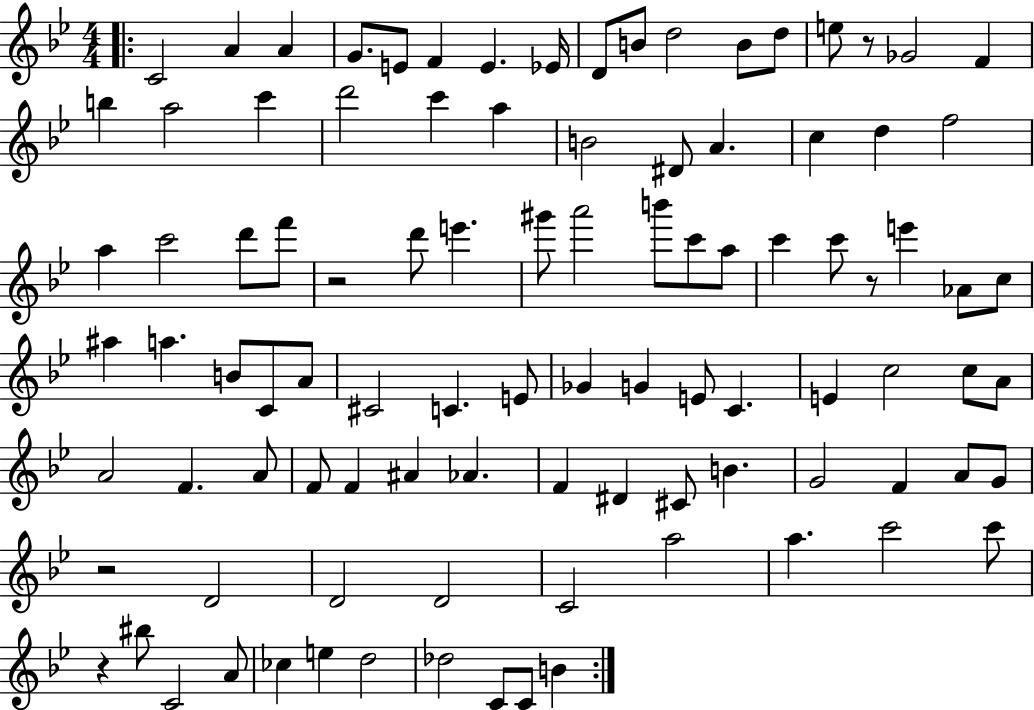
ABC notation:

X:1
T:
M:4/4
L:1/8
K:Bb
|: C4 A2 A2 | G3/2 =E F2 =E3 _E/2 | D =B d4 =B d | =e z _G4 F2 |
=b2 a4 c'2 | d'4 c'2 a2 | =B4 ^D A3 | c2 d2 f4 |
a2 c'4 d' f' | z4 d' =e'3 | ^g' a'4 =b' c' a | c'2 c' z =e'2 _A c |
^a2 =a3 =B C =A | ^C4 =C3 =E | _G2 =G2 =E C3 | =E2 c4 c A |
A4 F3 A | F F2 ^A2 _A3 | F2 ^D2 ^C =B3 | G4 F2 A G |
z4 D4 | D4 D4 | C4 a4 | a3 c'4 c' |
z2 ^b C4 A | _c2 =e2 d4 | _d4 C C =B2 :|